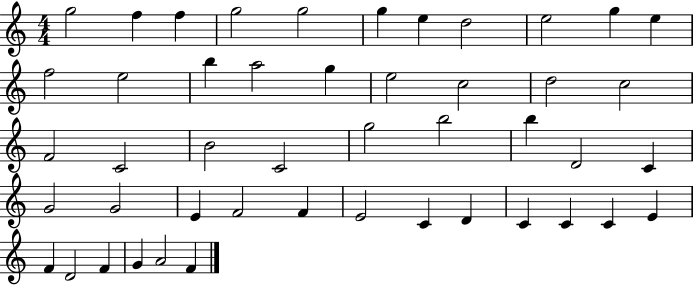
X:1
T:
M:4/4
L:1/8
K:C
g4 f2 f2 | g4 g4 | g2 e2 d4 | e4 g2 e2 |
f4 e4 | b2 a4 g2 | e4 c4 | d4 c4 |
F4 C4 | B4 C4 | g4 b4 | b2 D4 C2 |
G4 G4 | E2 F4 F2 | E4 C2 D2 | C2 C2 C2 E2 |
F2 D4 F2 | G2 A4 F2 |]